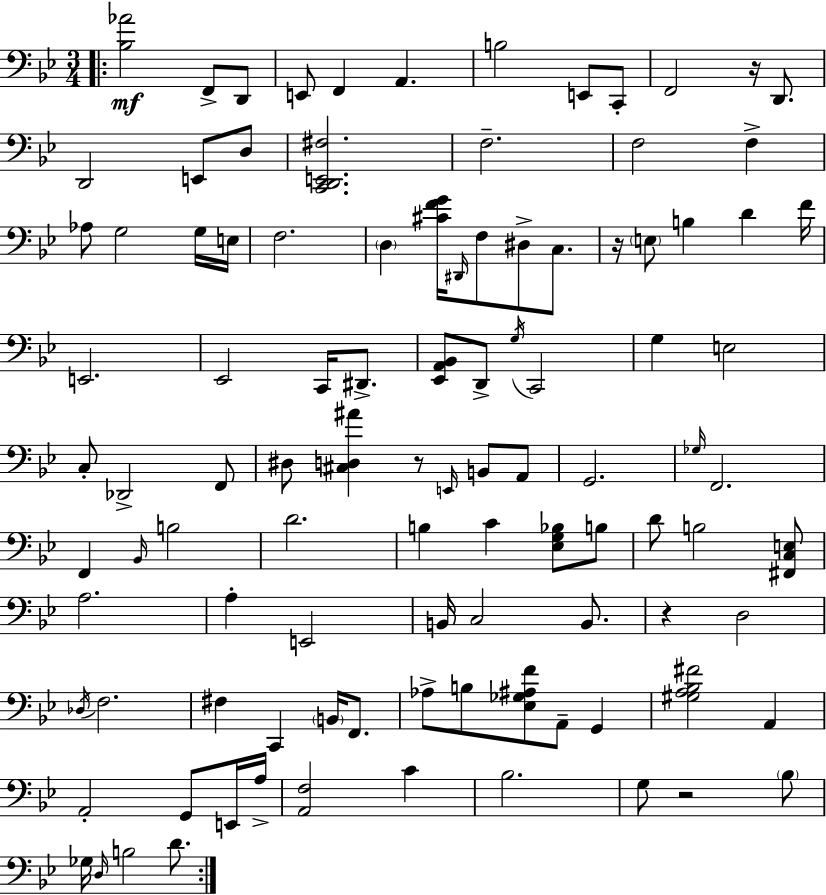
X:1
T:
M:3/4
L:1/8
K:Gm clef=bass
|: !mf![B,_A]4 !accent!F,, D,, | =E,, F,,2 A,,3 | =B,4 =E,, .C,, | F,,4 z/2 D,,3/2 |
D,,4 =E,, D, | [C,,D,,=E,,^F,]6 | !tenuto!F,6 | F,4 !accent!F,2 |
_A, G,4 G,/2 =E,/2 | F,6 | D,2 [^CFG]/2 {^D,,/2} F, !accent!^D, =C,3/2 | z/2 =E, =B,2 D2 F/2 |
=E,,6 | E,,4 C,,/2 !accent!^D,,3/2 | [E,,A,,B,,] !accent!D,, {/G,/2} C,,4 | G,2 =E,4 |
.C, !accent!_D,,4 F,, | ^D, [^C,=D,^A]2 z {=E,,/2} =B,, =A,, | G,,6 | {_G,/2} F,,6 |
F,,2 {B,,/2} =B,4 | D6 | =B,2 C2 [E,G,_B,] =B, | D =B,4 [^F,,C,=E,] |
A,6 | .A,2 =E,,4 | =B,,/2 C,4 =B,,3/2 | z2 D,4 |
{/_D,/2} F,6 | ^F,2 C,,2 =B,,/2 =F,,3/2 | !accent!_A, =B, [E,_G,^A,F] !tenuto!=A,, =G,,2 | [^G,A,B,^F]4 A,,2 |
.A,,4 G,, =E,,/2 !accent!A,/2 | [A,,F,]4 C2 | B,6 | G, z4 B, |
_G,/2 {D,/2} =B,4 D3/2 :|